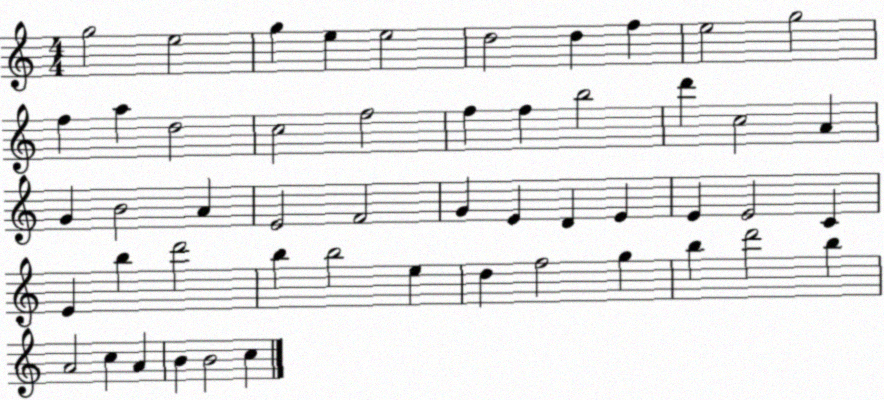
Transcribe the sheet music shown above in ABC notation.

X:1
T:
M:4/4
L:1/8
K:C
g4 e4 | g2 e2 e4 | d4 d2 f2 | e4 g4 |
f2 a2 d4 | c4 f4 | f2 f2 b4 | d'2 c4 A2 |
G2 B4 A2 | E4 F4 | G2 E2 D2 E2 | E2 E4 C2 |
E2 b2 d'4 | b2 b4 e2 | d2 f4 g2 | b2 d'4 b2 |
A4 c2 A2 | B2 B4 c2 |]